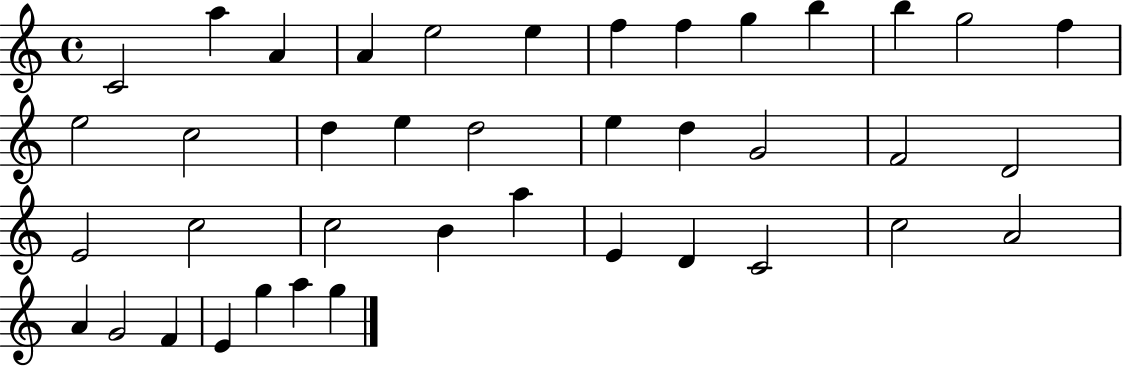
{
  \clef treble
  \time 4/4
  \defaultTimeSignature
  \key c \major
  c'2 a''4 a'4 | a'4 e''2 e''4 | f''4 f''4 g''4 b''4 | b''4 g''2 f''4 | \break e''2 c''2 | d''4 e''4 d''2 | e''4 d''4 g'2 | f'2 d'2 | \break e'2 c''2 | c''2 b'4 a''4 | e'4 d'4 c'2 | c''2 a'2 | \break a'4 g'2 f'4 | e'4 g''4 a''4 g''4 | \bar "|."
}